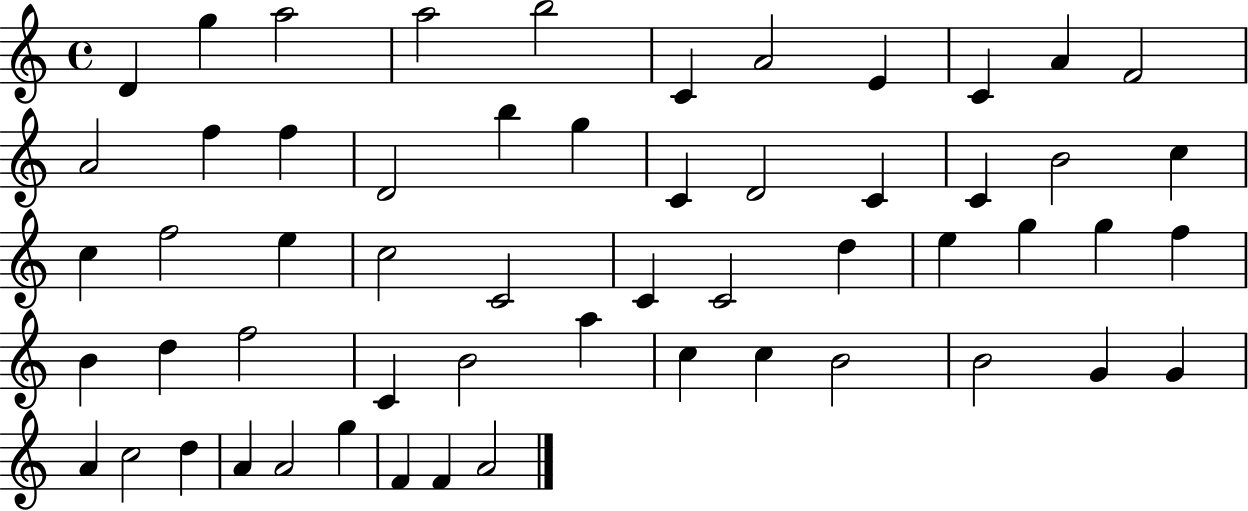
{
  \clef treble
  \time 4/4
  \defaultTimeSignature
  \key c \major
  d'4 g''4 a''2 | a''2 b''2 | c'4 a'2 e'4 | c'4 a'4 f'2 | \break a'2 f''4 f''4 | d'2 b''4 g''4 | c'4 d'2 c'4 | c'4 b'2 c''4 | \break c''4 f''2 e''4 | c''2 c'2 | c'4 c'2 d''4 | e''4 g''4 g''4 f''4 | \break b'4 d''4 f''2 | c'4 b'2 a''4 | c''4 c''4 b'2 | b'2 g'4 g'4 | \break a'4 c''2 d''4 | a'4 a'2 g''4 | f'4 f'4 a'2 | \bar "|."
}